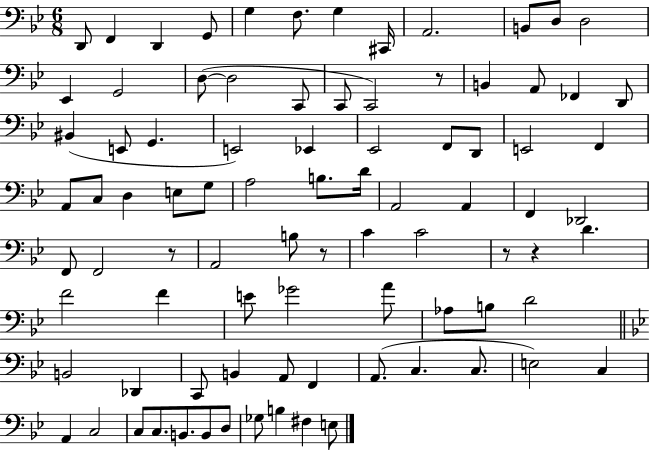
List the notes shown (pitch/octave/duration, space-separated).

D2/e F2/q D2/q G2/e G3/q F3/e. G3/q C#2/s A2/h. B2/e D3/e D3/h Eb2/q G2/h D3/e D3/h C2/e C2/e C2/h R/e B2/q A2/e Fb2/q D2/e B#2/q E2/e G2/q. E2/h Eb2/q Eb2/h F2/e D2/e E2/h F2/q A2/e C3/e D3/q E3/e G3/e A3/h B3/e. D4/s A2/h A2/q F2/q Db2/h F2/e F2/h R/e A2/h B3/e R/e C4/q C4/h R/e R/q D4/q. F4/h F4/q E4/e Gb4/h A4/e Ab3/e B3/e D4/h B2/h Db2/q C2/e B2/q A2/e F2/q A2/e. C3/q. C3/e. E3/h C3/q A2/q C3/h C3/e C3/e. B2/e. B2/e D3/e Gb3/e B3/q F#3/q E3/e